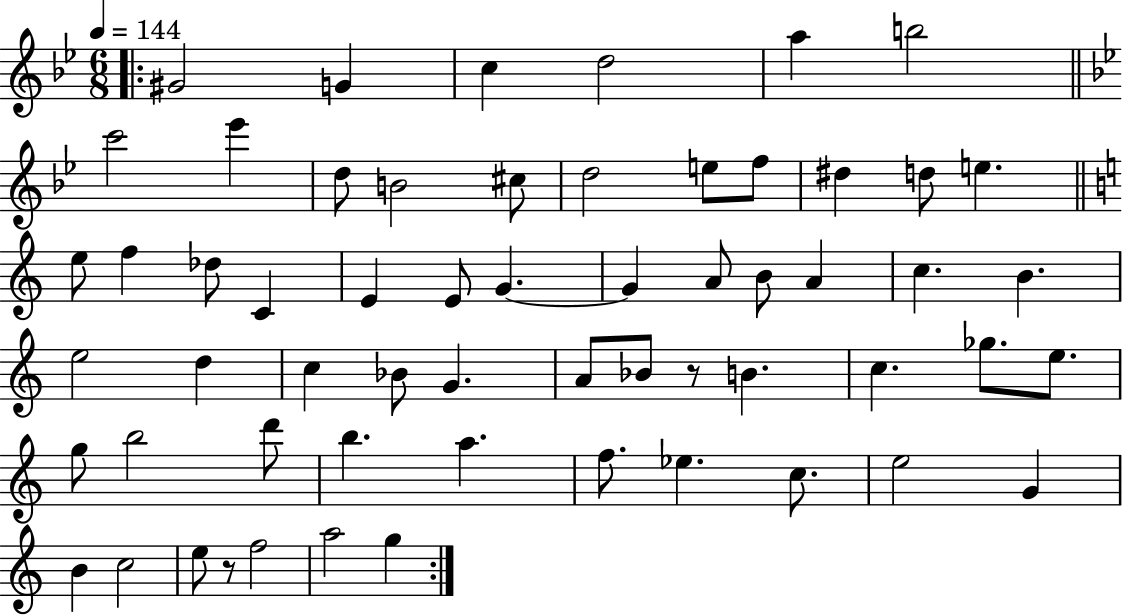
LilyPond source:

{
  \clef treble
  \numericTimeSignature
  \time 6/8
  \key bes \major
  \tempo 4 = 144
  \repeat volta 2 { \bar ".|:" gis'2 g'4 | c''4 d''2 | a''4 b''2 | \bar "||" \break \key bes \major c'''2 ees'''4 | d''8 b'2 cis''8 | d''2 e''8 f''8 | dis''4 d''8 e''4. | \break \bar "||" \break \key a \minor e''8 f''4 des''8 c'4 | e'4 e'8 g'4.~ | g'4 a'8 b'8 a'4 | c''4. b'4. | \break e''2 d''4 | c''4 bes'8 g'4. | a'8 bes'8 r8 b'4. | c''4. ges''8. e''8. | \break g''8 b''2 d'''8 | b''4. a''4. | f''8. ees''4. c''8. | e''2 g'4 | \break b'4 c''2 | e''8 r8 f''2 | a''2 g''4 | }
}